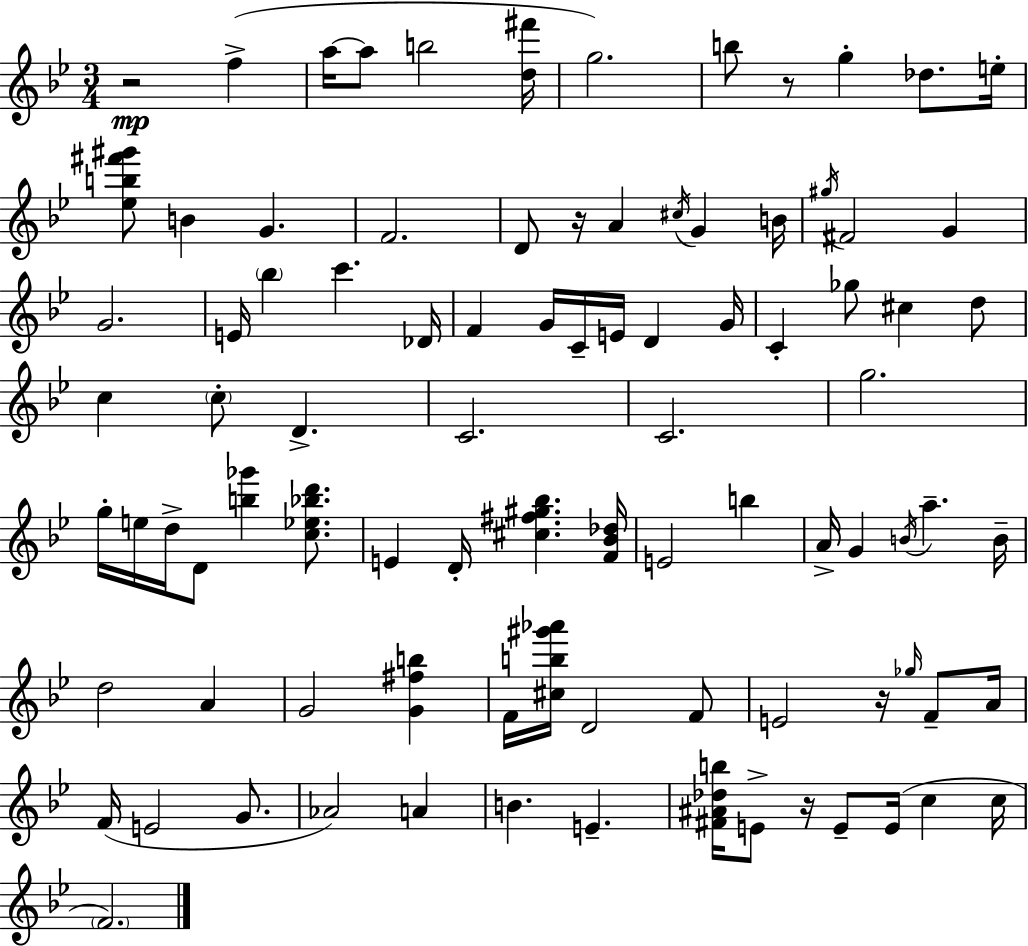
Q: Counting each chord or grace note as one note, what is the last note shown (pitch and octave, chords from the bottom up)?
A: F4